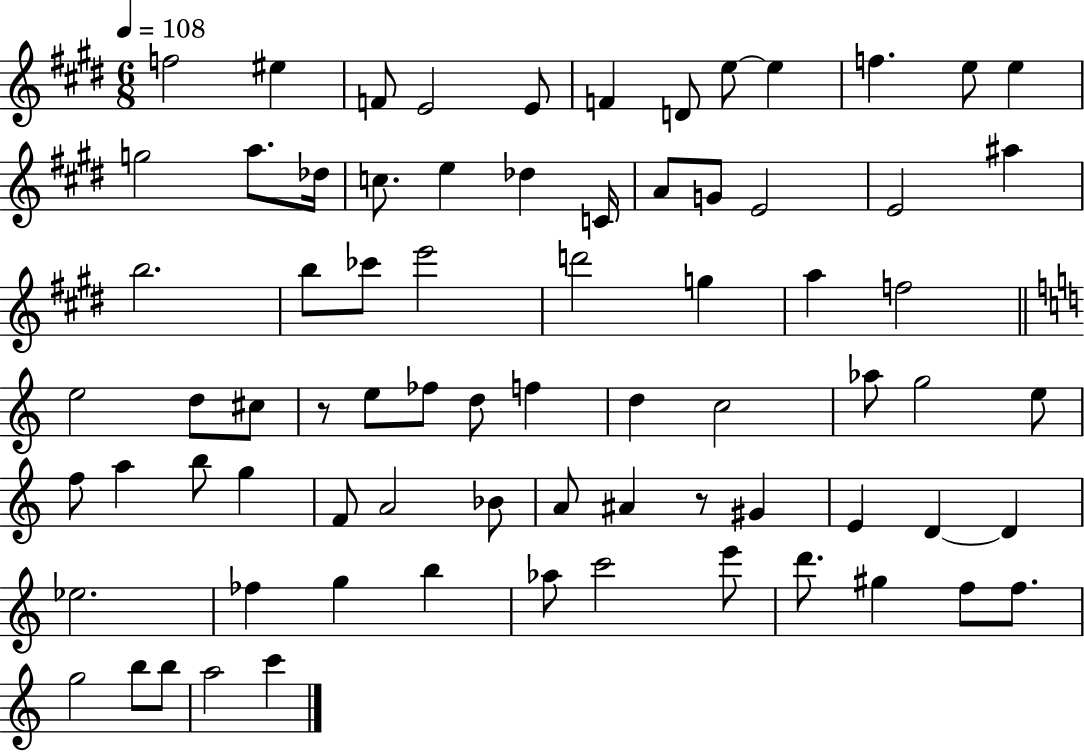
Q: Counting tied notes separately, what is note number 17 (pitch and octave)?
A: E5